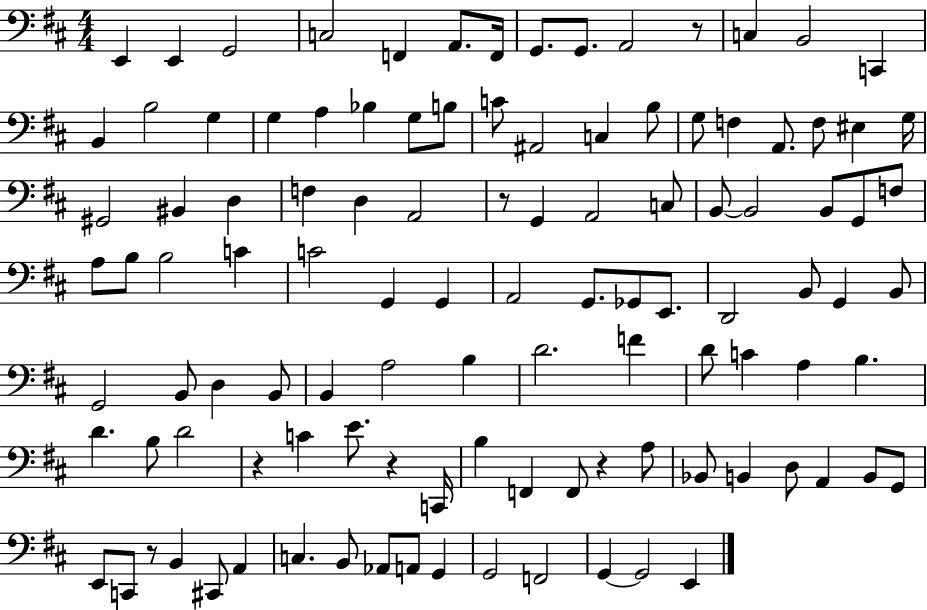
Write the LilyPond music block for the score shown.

{
  \clef bass
  \numericTimeSignature
  \time 4/4
  \key d \major
  e,4 e,4 g,2 | c2 f,4 a,8. f,16 | g,8. g,8. a,2 r8 | c4 b,2 c,4 | \break b,4 b2 g4 | g4 a4 bes4 g8 b8 | c'8 ais,2 c4 b8 | g8 f4 a,8. f8 eis4 g16 | \break gis,2 bis,4 d4 | f4 d4 a,2 | r8 g,4 a,2 c8 | b,8~ b,2 b,8 g,8 f8 | \break a8 b8 b2 c'4 | c'2 g,4 g,4 | a,2 g,8. ges,8 e,8. | d,2 b,8 g,4 b,8 | \break g,2 b,8 d4 b,8 | b,4 a2 b4 | d'2. f'4 | d'8 c'4 a4 b4. | \break d'4. b8 d'2 | r4 c'4 e'8. r4 c,16 | b4 f,4 f,8 r4 a8 | bes,8 b,4 d8 a,4 b,8 g,8 | \break e,8 c,8 r8 b,4 cis,8 a,4 | c4. b,8 aes,8 a,8 g,4 | g,2 f,2 | g,4~ g,2 e,4 | \break \bar "|."
}